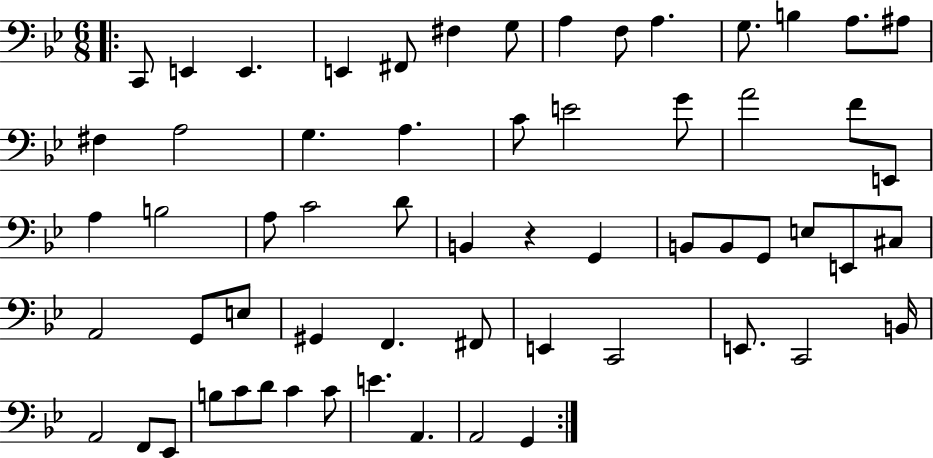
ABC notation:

X:1
T:
M:6/8
L:1/8
K:Bb clef=bass
|: C,, =E,,2 =E,,3 | =E,,2 ^F,, ^F,2 G, | A,2 F, A,3 | G,3/2 =B,2 A,3/2 ^A, |
^F,2 A,4 | G,3 A,3 | C =E4 G | A4 F =E,, |
A,2 =B,4 | A, C4 D | =B,,2 z2 G,,2 | =B,, =B,, G,, =E, =E,, ^C, |
A,,4 G,, =E, | ^G,,2 F,,3 ^F,, | =E,,2 C,,4 | =E,,3/2 C,,4 =B,,/2 |
A,,4 F,, E,, | =B, C D C2 C | =E3 A,,3 | A,,4 G,,2 :|